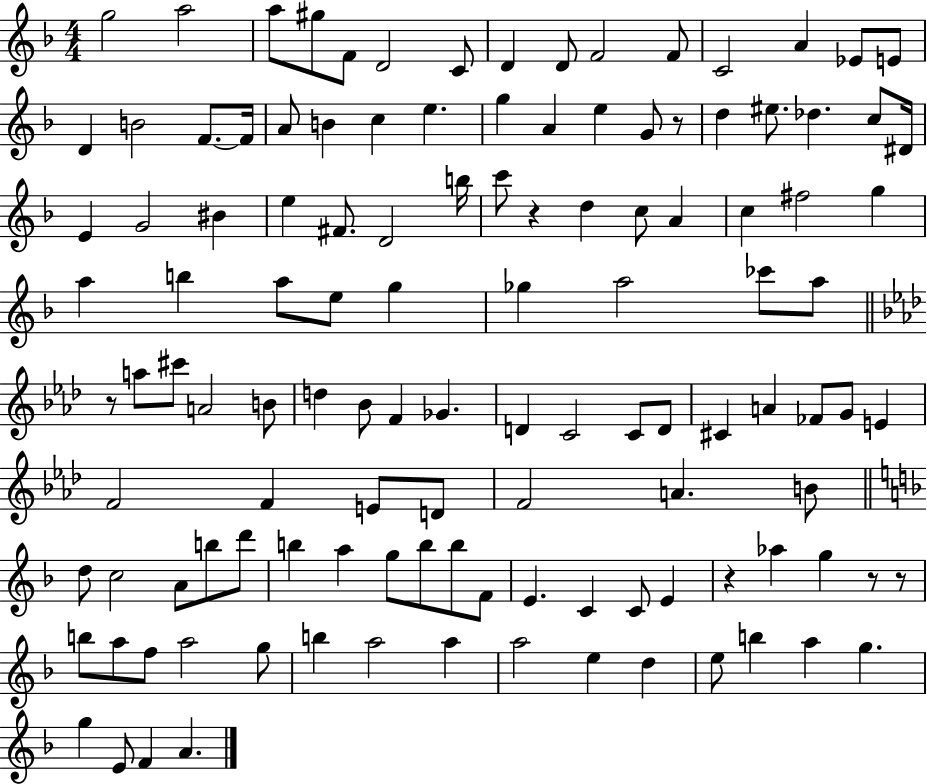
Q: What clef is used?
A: treble